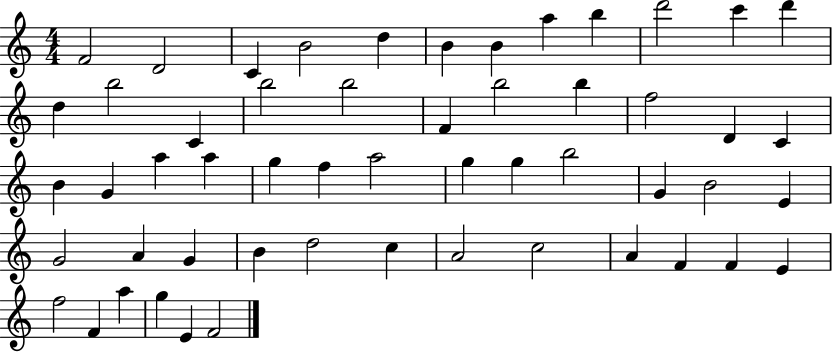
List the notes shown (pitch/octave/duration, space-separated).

F4/h D4/h C4/q B4/h D5/q B4/q B4/q A5/q B5/q D6/h C6/q D6/q D5/q B5/h C4/q B5/h B5/h F4/q B5/h B5/q F5/h D4/q C4/q B4/q G4/q A5/q A5/q G5/q F5/q A5/h G5/q G5/q B5/h G4/q B4/h E4/q G4/h A4/q G4/q B4/q D5/h C5/q A4/h C5/h A4/q F4/q F4/q E4/q F5/h F4/q A5/q G5/q E4/q F4/h